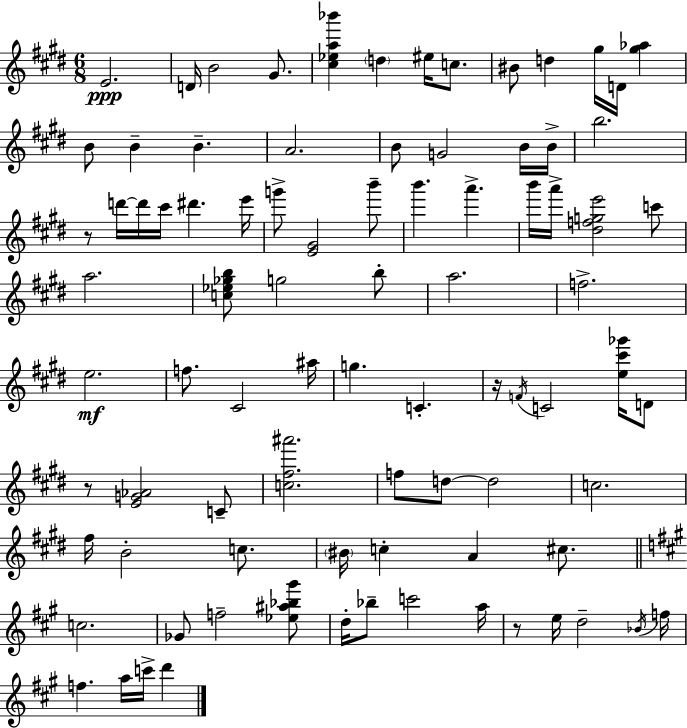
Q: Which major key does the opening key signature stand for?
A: E major